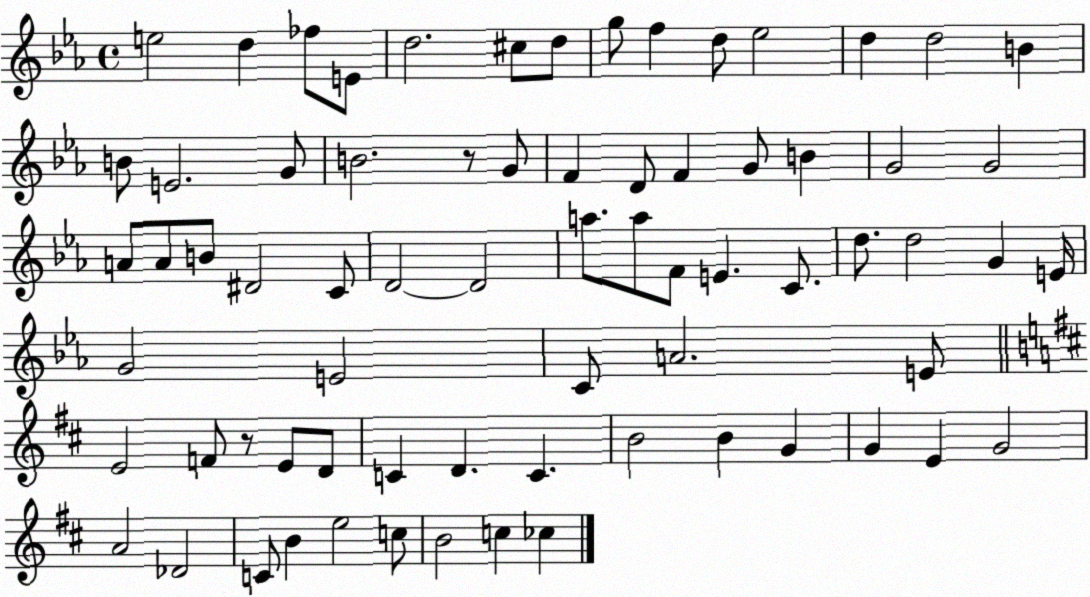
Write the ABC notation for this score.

X:1
T:
M:C
L:1/8
K:Eb
=e4 d2 _f =E | d6 ^c d | g f2 d e4 | d2 d4 =B2 |
=B =E6 G | =B6 z G | F2 D F2 G =B2 | G4 G4 |
=A =A =B ^D4 C | D4- D4 | =a3/2 =a F =E3 C3/2 | d3/2 d4 G2 =E/2 |
G4 =E4 | C =A6 =E ||
K:D
E4 =F z E D | =C2 D3 =C3 | B4 B2 G2 | G2 E2 G4 |
A4 _D4 | =C B2 e4 =c | B4 =c2 _c2 |]